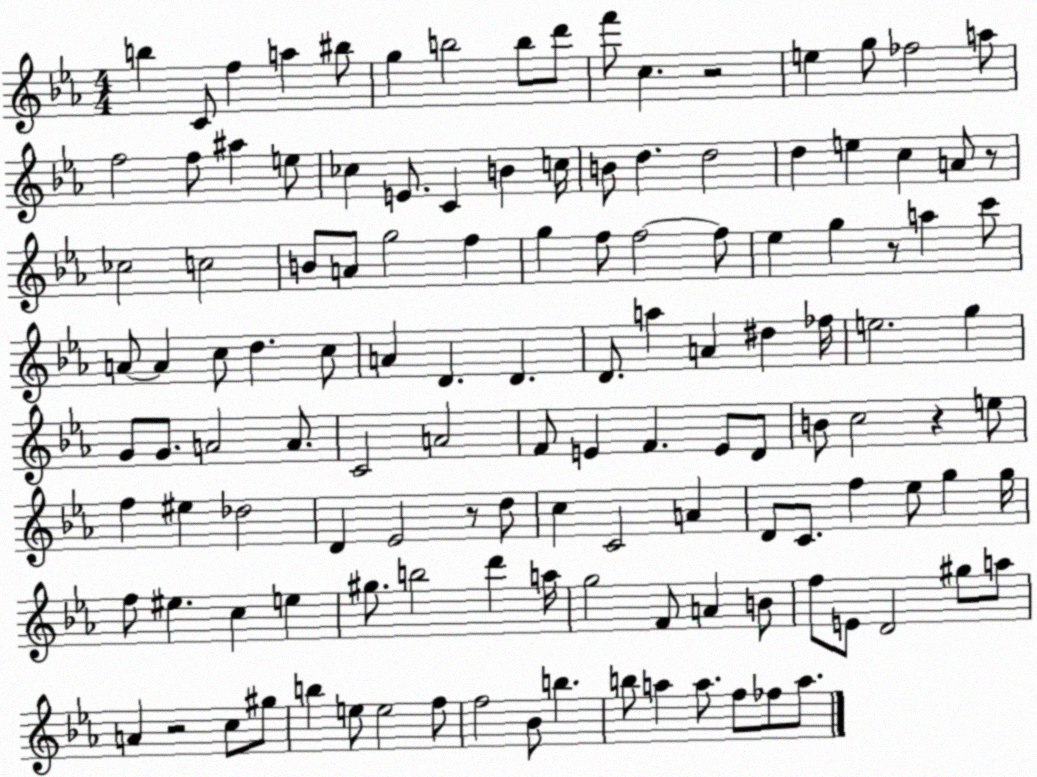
X:1
T:
M:4/4
L:1/8
K:Eb
=b2 C f2 =a2 ^b | g2 =b4 =b d' | f' c3 z4 | =e2 g _f4 =a |
f4 f ^a2 =e | _c2 =E3/2 =C2 =B2 =c/2 | =B d3 d4 | d2 =e2 c2 =A z |
_c4 =c4 | =B =A g4 f2 | g2 f f4- f | e2 g2 z =a2 c' |
=A- =A2 c d3 c | =A2 D3 D3 | D3/2 =a2 =A2 ^d2 _f/2 | =e6 g2 |
G G3/2 =A4 =A3/2 | C4 =A4 | F =E2 F3 =E D | =B c4 z2 =e |
f2 ^e2 _d4 | D2 E4 z d | c2 C4 =A2 | D C3/2 f2 e g2 g/2 |
f ^e3 c2 =e2 | ^g3/2 =b4 d'2 =a/2 | g4 F =A2 =B | f =E D4 ^g =a |
=A2 z4 c ^g | =b2 =e =e4 f | f4 B =b3 | =b =a2 =a3/2 f _f =a3/2 |]